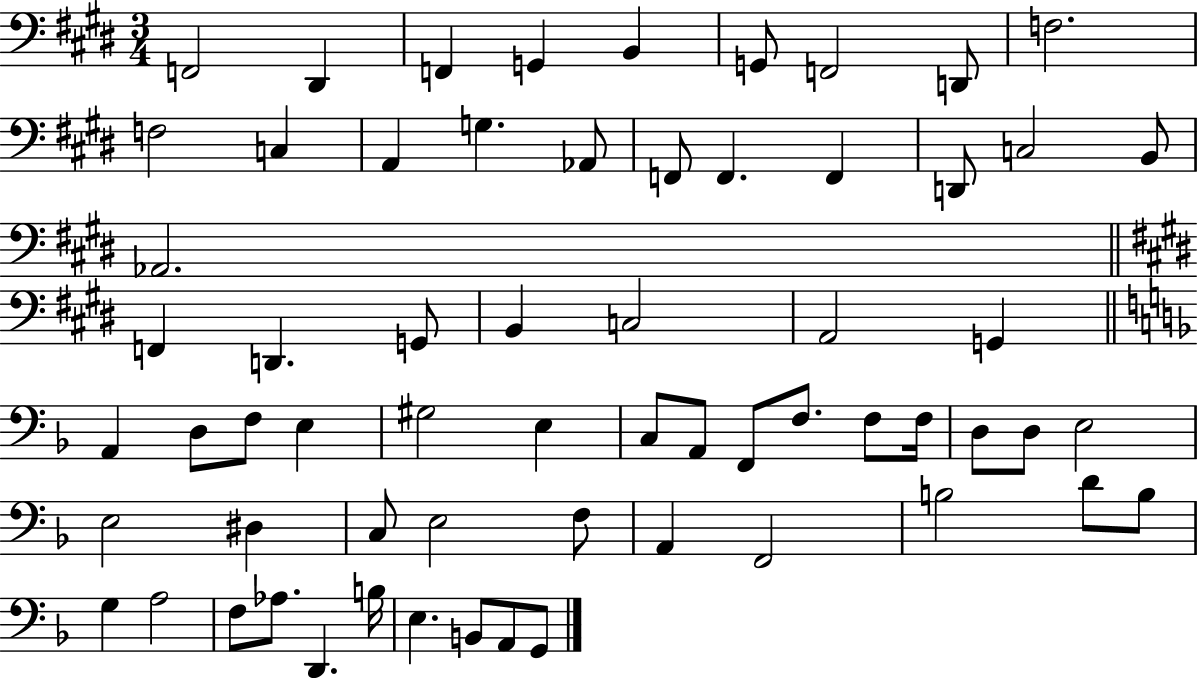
X:1
T:
M:3/4
L:1/8
K:E clef=bass
=F,,4 D,,2 | =F,,2 =G,,2 B,,2 | =G,, =F,,4 =D,, | =F,6 |
=F,4 =C,2 | A,,2 =G,3 _A,, | =F,, =F,,3 =F,,2 | =D,, =C,4 B,, |
_A,,6 ||
K:E clef=bass
=F,,2 =D,,3 =G,, | B,,2 =C,4 | A,,4 =G,,2 ||
K:F clef=bass
A,,2 D, F, E,2 | ^G,4 E,2 | C, A,, F,, F,3/2 F, F,/2 | D, D, E,4 |
E,4 ^D,2 | C, E,4 F, | A,,2 F,,4 | =B,4 D =B, |
G,2 A,4 | F, _A,3/2 D,,3 =B,/2 | E,3 =B,, A,, G,, |]